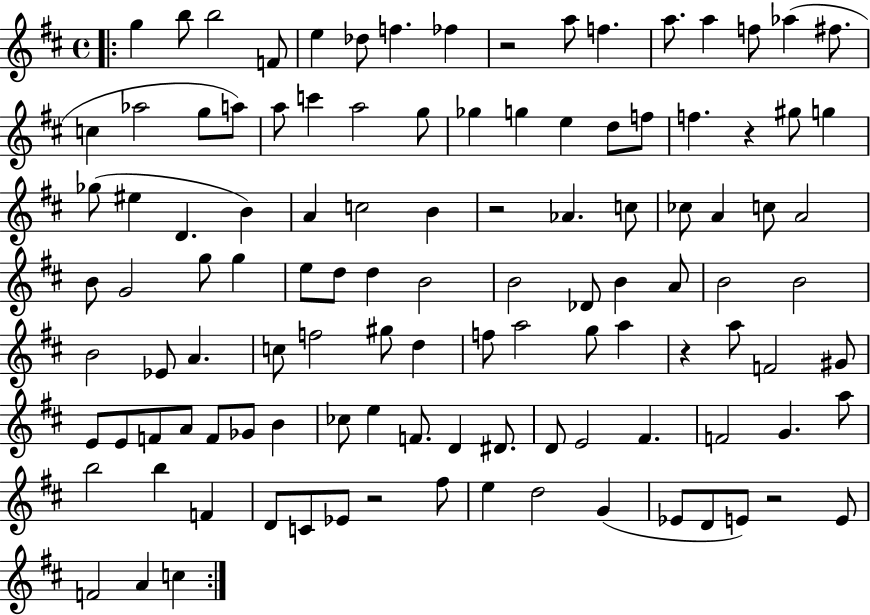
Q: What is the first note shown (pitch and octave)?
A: G5